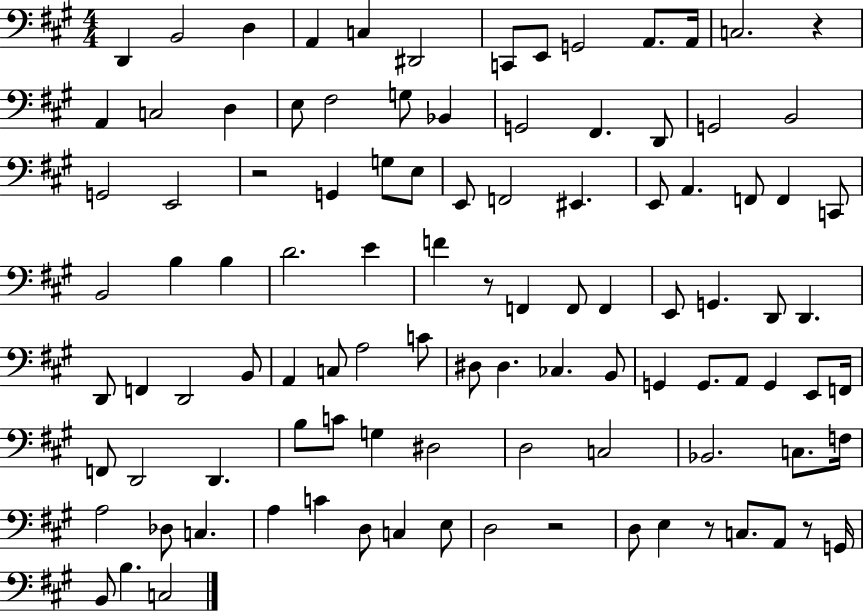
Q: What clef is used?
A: bass